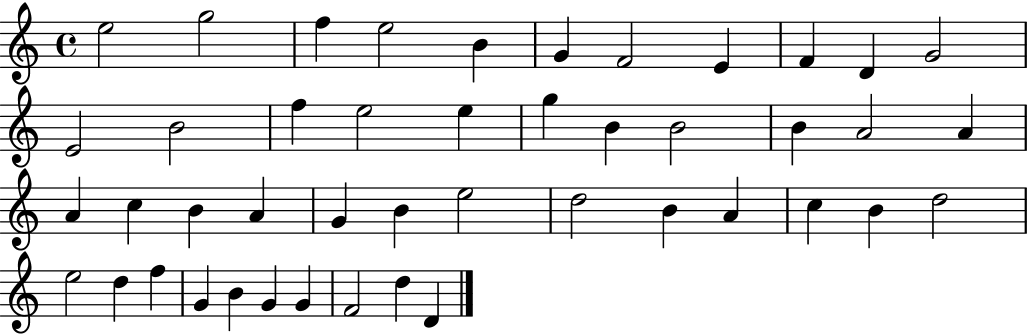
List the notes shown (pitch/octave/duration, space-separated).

E5/h G5/h F5/q E5/h B4/q G4/q F4/h E4/q F4/q D4/q G4/h E4/h B4/h F5/q E5/h E5/q G5/q B4/q B4/h B4/q A4/h A4/q A4/q C5/q B4/q A4/q G4/q B4/q E5/h D5/h B4/q A4/q C5/q B4/q D5/h E5/h D5/q F5/q G4/q B4/q G4/q G4/q F4/h D5/q D4/q